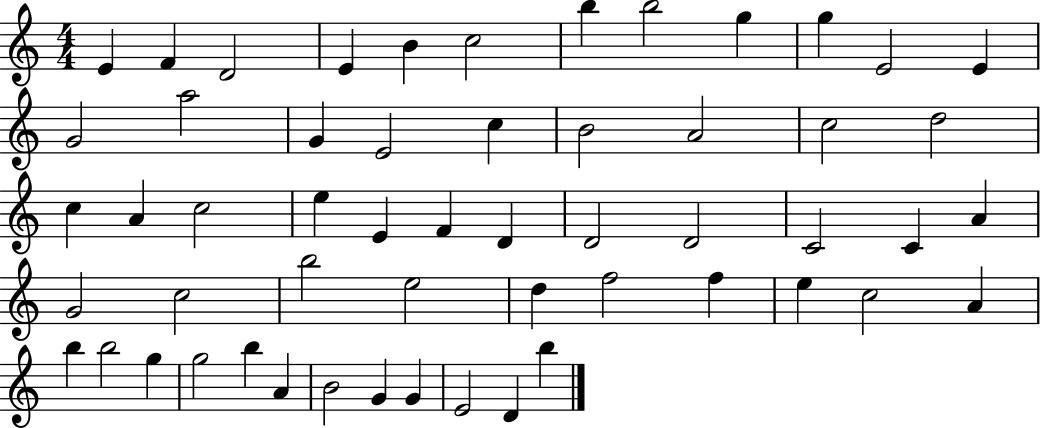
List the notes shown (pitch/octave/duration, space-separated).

E4/q F4/q D4/h E4/q B4/q C5/h B5/q B5/h G5/q G5/q E4/h E4/q G4/h A5/h G4/q E4/h C5/q B4/h A4/h C5/h D5/h C5/q A4/q C5/h E5/q E4/q F4/q D4/q D4/h D4/h C4/h C4/q A4/q G4/h C5/h B5/h E5/h D5/q F5/h F5/q E5/q C5/h A4/q B5/q B5/h G5/q G5/h B5/q A4/q B4/h G4/q G4/q E4/h D4/q B5/q